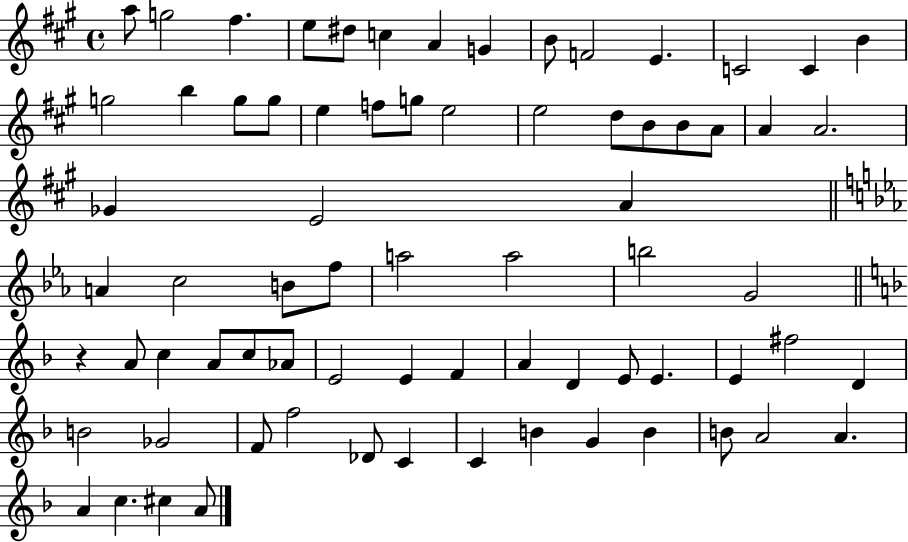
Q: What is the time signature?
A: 4/4